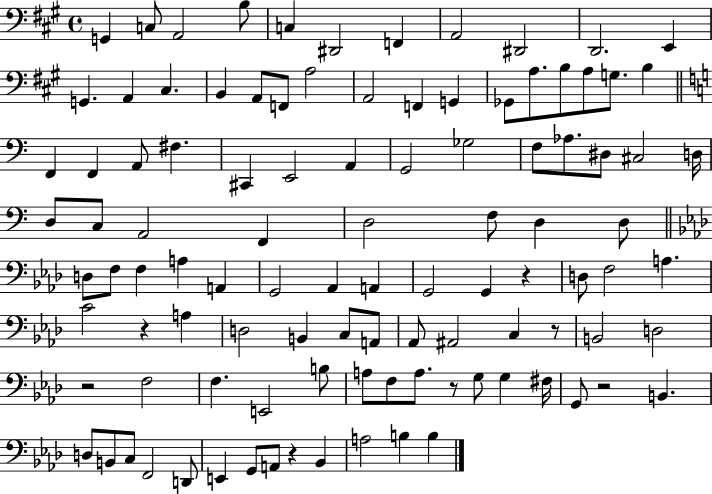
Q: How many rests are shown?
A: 7